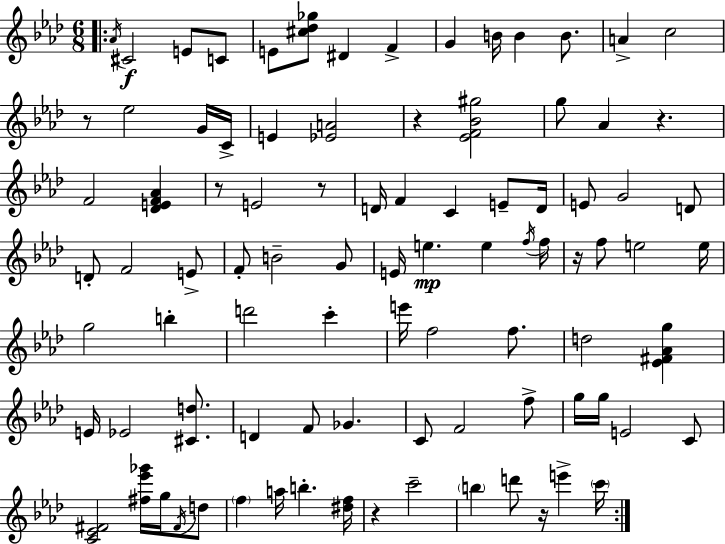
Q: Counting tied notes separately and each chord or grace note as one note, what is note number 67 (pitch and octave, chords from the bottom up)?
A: G5